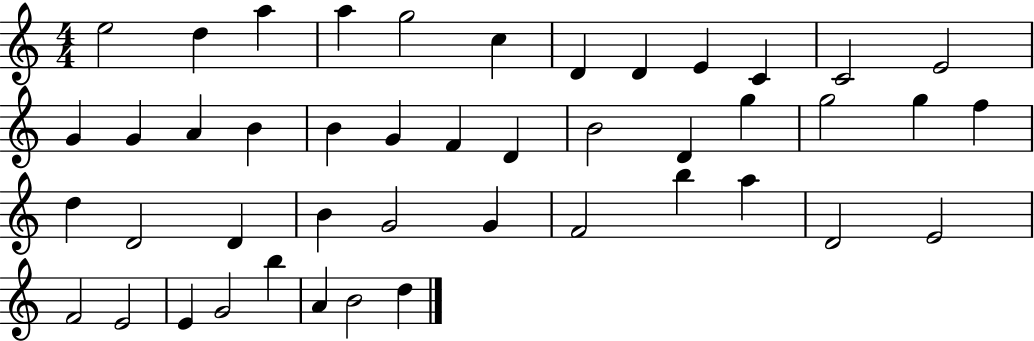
E5/h D5/q A5/q A5/q G5/h C5/q D4/q D4/q E4/q C4/q C4/h E4/h G4/q G4/q A4/q B4/q B4/q G4/q F4/q D4/q B4/h D4/q G5/q G5/h G5/q F5/q D5/q D4/h D4/q B4/q G4/h G4/q F4/h B5/q A5/q D4/h E4/h F4/h E4/h E4/q G4/h B5/q A4/q B4/h D5/q